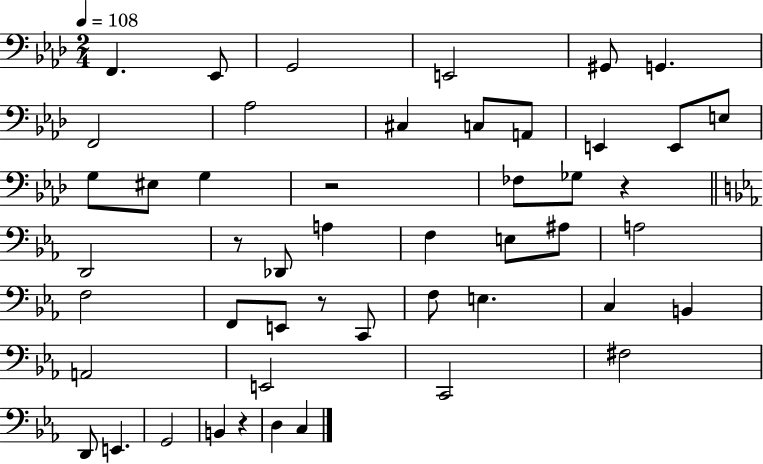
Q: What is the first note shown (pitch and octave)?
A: F2